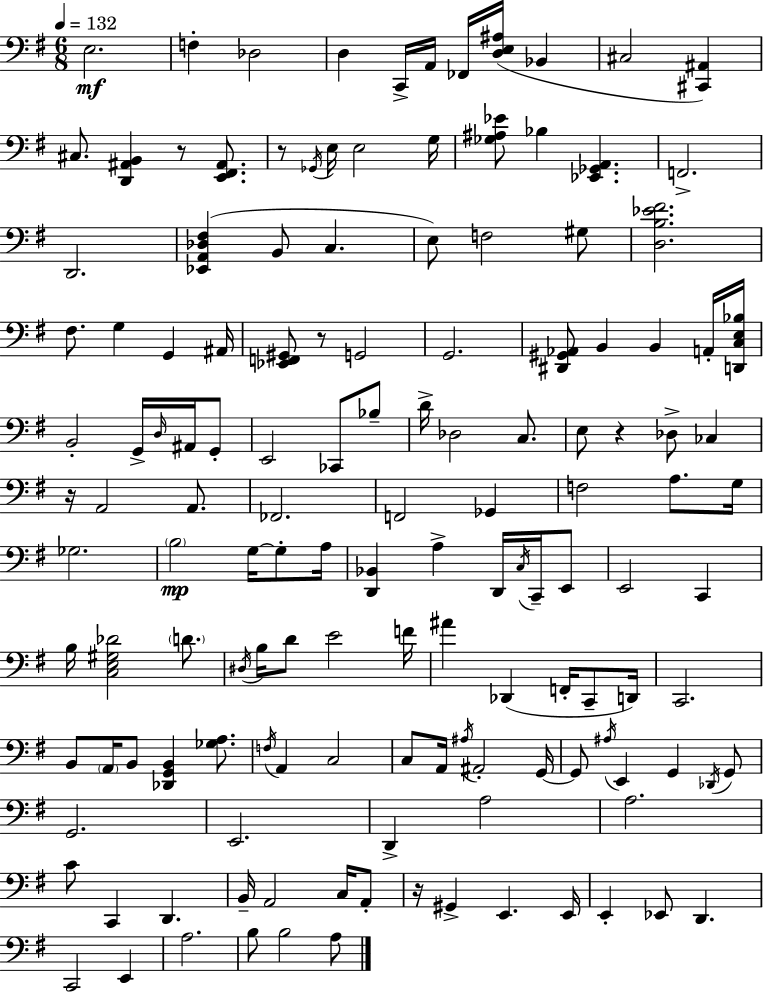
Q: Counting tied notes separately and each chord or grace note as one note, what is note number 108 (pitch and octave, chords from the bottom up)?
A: G2